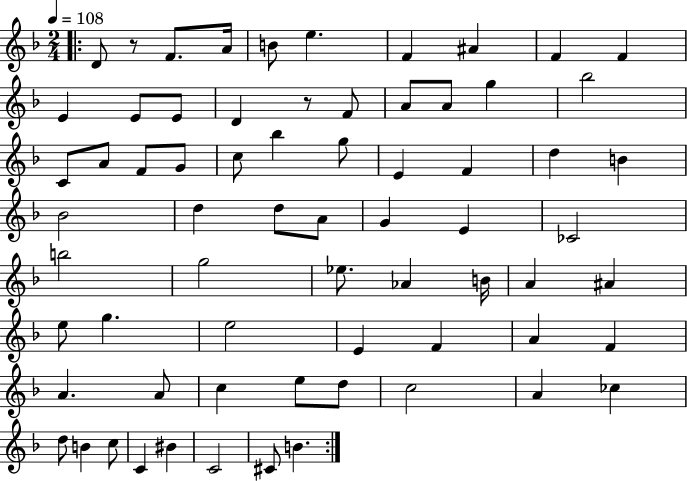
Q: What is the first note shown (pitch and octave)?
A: D4